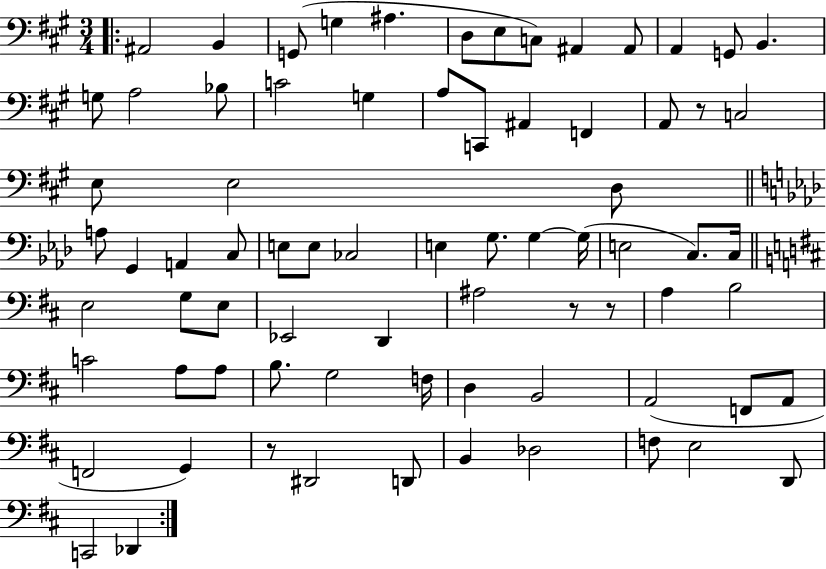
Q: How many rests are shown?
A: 4